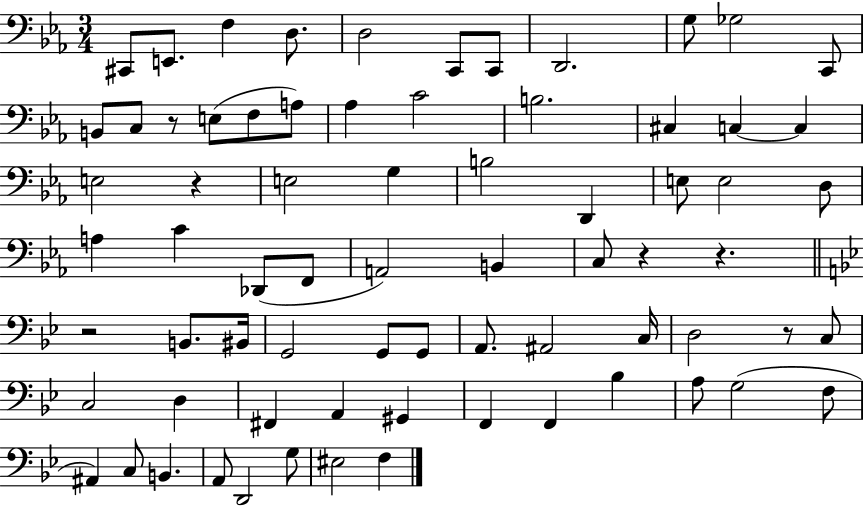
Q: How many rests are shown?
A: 6